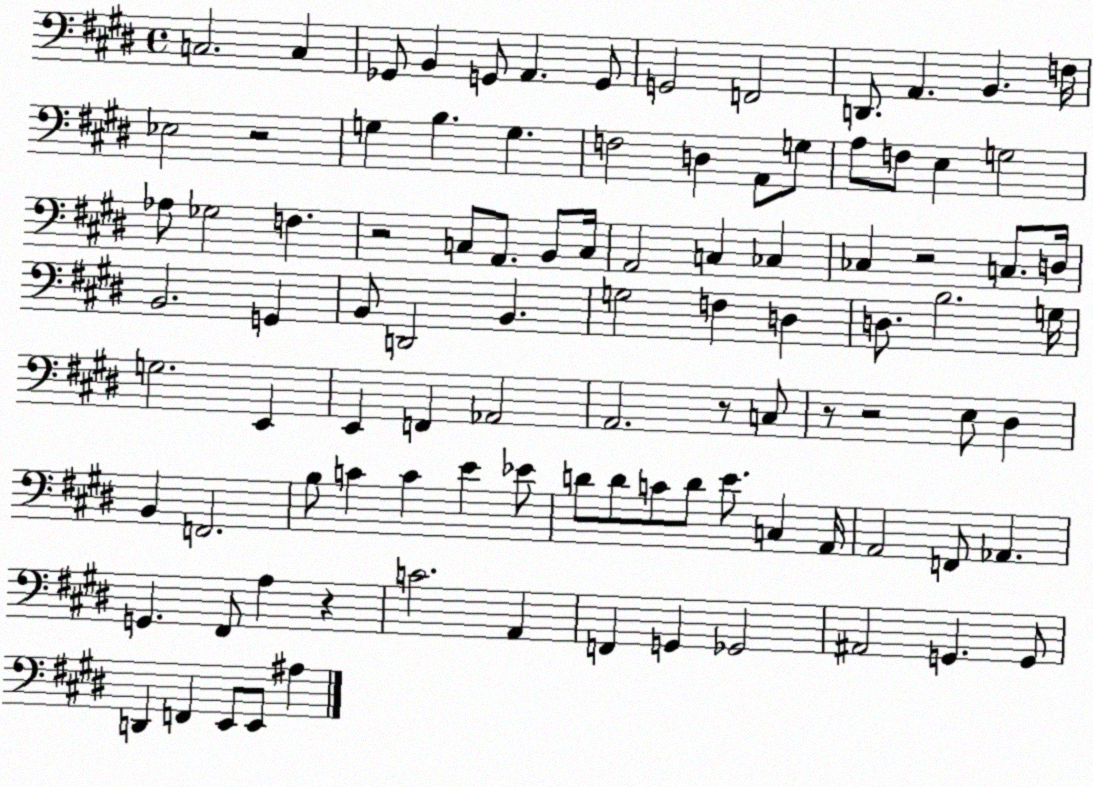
X:1
T:
M:C
L:1/8
K:E clef=bass
=C,6 =C,2 | _G,, B,,2 =G,, A,,3 =G,, | =G,,4 =F,,4 | =D,,3/2 A,,3 B,,3 =F,/2 |
_E,4 z4 | =G,2 B,3 =G,3 | =F,4 =D,2 A,, =G, | A, =F, E,2 =G,4 |
_A, _G,4 =F,3 | z4 =C, A,,3/2 B,, =C,/2 | A,,4 =C,2 _C,2 | _C,2 z4 =C,3/2 =D,/2 |
B,,6 =G,,2 | B,, =D,,4 B,,3 | =G,4 =F,2 =D,2 | =D,3/2 B,6 =G,/2 |
=G,6 E,,2 | E,,2 =F,,2 _A,,4 | A,,6 z =C, | z z4 E, D,2 |
B,,2 =F,,6 | B, =C2 =C2 E2 _E | =D =D =C =D E3/2 =C,2 A,,/2 | A,,4 =F,, _A,,3 |
=G,,3 F,, A,2 z2 | =C6 A,,2 | =F,,2 =G,,2 _G,,4 | ^A,,4 =G,,3 =G,, |
=D,,2 =F,,2 E,, E,, ^A,2 |]